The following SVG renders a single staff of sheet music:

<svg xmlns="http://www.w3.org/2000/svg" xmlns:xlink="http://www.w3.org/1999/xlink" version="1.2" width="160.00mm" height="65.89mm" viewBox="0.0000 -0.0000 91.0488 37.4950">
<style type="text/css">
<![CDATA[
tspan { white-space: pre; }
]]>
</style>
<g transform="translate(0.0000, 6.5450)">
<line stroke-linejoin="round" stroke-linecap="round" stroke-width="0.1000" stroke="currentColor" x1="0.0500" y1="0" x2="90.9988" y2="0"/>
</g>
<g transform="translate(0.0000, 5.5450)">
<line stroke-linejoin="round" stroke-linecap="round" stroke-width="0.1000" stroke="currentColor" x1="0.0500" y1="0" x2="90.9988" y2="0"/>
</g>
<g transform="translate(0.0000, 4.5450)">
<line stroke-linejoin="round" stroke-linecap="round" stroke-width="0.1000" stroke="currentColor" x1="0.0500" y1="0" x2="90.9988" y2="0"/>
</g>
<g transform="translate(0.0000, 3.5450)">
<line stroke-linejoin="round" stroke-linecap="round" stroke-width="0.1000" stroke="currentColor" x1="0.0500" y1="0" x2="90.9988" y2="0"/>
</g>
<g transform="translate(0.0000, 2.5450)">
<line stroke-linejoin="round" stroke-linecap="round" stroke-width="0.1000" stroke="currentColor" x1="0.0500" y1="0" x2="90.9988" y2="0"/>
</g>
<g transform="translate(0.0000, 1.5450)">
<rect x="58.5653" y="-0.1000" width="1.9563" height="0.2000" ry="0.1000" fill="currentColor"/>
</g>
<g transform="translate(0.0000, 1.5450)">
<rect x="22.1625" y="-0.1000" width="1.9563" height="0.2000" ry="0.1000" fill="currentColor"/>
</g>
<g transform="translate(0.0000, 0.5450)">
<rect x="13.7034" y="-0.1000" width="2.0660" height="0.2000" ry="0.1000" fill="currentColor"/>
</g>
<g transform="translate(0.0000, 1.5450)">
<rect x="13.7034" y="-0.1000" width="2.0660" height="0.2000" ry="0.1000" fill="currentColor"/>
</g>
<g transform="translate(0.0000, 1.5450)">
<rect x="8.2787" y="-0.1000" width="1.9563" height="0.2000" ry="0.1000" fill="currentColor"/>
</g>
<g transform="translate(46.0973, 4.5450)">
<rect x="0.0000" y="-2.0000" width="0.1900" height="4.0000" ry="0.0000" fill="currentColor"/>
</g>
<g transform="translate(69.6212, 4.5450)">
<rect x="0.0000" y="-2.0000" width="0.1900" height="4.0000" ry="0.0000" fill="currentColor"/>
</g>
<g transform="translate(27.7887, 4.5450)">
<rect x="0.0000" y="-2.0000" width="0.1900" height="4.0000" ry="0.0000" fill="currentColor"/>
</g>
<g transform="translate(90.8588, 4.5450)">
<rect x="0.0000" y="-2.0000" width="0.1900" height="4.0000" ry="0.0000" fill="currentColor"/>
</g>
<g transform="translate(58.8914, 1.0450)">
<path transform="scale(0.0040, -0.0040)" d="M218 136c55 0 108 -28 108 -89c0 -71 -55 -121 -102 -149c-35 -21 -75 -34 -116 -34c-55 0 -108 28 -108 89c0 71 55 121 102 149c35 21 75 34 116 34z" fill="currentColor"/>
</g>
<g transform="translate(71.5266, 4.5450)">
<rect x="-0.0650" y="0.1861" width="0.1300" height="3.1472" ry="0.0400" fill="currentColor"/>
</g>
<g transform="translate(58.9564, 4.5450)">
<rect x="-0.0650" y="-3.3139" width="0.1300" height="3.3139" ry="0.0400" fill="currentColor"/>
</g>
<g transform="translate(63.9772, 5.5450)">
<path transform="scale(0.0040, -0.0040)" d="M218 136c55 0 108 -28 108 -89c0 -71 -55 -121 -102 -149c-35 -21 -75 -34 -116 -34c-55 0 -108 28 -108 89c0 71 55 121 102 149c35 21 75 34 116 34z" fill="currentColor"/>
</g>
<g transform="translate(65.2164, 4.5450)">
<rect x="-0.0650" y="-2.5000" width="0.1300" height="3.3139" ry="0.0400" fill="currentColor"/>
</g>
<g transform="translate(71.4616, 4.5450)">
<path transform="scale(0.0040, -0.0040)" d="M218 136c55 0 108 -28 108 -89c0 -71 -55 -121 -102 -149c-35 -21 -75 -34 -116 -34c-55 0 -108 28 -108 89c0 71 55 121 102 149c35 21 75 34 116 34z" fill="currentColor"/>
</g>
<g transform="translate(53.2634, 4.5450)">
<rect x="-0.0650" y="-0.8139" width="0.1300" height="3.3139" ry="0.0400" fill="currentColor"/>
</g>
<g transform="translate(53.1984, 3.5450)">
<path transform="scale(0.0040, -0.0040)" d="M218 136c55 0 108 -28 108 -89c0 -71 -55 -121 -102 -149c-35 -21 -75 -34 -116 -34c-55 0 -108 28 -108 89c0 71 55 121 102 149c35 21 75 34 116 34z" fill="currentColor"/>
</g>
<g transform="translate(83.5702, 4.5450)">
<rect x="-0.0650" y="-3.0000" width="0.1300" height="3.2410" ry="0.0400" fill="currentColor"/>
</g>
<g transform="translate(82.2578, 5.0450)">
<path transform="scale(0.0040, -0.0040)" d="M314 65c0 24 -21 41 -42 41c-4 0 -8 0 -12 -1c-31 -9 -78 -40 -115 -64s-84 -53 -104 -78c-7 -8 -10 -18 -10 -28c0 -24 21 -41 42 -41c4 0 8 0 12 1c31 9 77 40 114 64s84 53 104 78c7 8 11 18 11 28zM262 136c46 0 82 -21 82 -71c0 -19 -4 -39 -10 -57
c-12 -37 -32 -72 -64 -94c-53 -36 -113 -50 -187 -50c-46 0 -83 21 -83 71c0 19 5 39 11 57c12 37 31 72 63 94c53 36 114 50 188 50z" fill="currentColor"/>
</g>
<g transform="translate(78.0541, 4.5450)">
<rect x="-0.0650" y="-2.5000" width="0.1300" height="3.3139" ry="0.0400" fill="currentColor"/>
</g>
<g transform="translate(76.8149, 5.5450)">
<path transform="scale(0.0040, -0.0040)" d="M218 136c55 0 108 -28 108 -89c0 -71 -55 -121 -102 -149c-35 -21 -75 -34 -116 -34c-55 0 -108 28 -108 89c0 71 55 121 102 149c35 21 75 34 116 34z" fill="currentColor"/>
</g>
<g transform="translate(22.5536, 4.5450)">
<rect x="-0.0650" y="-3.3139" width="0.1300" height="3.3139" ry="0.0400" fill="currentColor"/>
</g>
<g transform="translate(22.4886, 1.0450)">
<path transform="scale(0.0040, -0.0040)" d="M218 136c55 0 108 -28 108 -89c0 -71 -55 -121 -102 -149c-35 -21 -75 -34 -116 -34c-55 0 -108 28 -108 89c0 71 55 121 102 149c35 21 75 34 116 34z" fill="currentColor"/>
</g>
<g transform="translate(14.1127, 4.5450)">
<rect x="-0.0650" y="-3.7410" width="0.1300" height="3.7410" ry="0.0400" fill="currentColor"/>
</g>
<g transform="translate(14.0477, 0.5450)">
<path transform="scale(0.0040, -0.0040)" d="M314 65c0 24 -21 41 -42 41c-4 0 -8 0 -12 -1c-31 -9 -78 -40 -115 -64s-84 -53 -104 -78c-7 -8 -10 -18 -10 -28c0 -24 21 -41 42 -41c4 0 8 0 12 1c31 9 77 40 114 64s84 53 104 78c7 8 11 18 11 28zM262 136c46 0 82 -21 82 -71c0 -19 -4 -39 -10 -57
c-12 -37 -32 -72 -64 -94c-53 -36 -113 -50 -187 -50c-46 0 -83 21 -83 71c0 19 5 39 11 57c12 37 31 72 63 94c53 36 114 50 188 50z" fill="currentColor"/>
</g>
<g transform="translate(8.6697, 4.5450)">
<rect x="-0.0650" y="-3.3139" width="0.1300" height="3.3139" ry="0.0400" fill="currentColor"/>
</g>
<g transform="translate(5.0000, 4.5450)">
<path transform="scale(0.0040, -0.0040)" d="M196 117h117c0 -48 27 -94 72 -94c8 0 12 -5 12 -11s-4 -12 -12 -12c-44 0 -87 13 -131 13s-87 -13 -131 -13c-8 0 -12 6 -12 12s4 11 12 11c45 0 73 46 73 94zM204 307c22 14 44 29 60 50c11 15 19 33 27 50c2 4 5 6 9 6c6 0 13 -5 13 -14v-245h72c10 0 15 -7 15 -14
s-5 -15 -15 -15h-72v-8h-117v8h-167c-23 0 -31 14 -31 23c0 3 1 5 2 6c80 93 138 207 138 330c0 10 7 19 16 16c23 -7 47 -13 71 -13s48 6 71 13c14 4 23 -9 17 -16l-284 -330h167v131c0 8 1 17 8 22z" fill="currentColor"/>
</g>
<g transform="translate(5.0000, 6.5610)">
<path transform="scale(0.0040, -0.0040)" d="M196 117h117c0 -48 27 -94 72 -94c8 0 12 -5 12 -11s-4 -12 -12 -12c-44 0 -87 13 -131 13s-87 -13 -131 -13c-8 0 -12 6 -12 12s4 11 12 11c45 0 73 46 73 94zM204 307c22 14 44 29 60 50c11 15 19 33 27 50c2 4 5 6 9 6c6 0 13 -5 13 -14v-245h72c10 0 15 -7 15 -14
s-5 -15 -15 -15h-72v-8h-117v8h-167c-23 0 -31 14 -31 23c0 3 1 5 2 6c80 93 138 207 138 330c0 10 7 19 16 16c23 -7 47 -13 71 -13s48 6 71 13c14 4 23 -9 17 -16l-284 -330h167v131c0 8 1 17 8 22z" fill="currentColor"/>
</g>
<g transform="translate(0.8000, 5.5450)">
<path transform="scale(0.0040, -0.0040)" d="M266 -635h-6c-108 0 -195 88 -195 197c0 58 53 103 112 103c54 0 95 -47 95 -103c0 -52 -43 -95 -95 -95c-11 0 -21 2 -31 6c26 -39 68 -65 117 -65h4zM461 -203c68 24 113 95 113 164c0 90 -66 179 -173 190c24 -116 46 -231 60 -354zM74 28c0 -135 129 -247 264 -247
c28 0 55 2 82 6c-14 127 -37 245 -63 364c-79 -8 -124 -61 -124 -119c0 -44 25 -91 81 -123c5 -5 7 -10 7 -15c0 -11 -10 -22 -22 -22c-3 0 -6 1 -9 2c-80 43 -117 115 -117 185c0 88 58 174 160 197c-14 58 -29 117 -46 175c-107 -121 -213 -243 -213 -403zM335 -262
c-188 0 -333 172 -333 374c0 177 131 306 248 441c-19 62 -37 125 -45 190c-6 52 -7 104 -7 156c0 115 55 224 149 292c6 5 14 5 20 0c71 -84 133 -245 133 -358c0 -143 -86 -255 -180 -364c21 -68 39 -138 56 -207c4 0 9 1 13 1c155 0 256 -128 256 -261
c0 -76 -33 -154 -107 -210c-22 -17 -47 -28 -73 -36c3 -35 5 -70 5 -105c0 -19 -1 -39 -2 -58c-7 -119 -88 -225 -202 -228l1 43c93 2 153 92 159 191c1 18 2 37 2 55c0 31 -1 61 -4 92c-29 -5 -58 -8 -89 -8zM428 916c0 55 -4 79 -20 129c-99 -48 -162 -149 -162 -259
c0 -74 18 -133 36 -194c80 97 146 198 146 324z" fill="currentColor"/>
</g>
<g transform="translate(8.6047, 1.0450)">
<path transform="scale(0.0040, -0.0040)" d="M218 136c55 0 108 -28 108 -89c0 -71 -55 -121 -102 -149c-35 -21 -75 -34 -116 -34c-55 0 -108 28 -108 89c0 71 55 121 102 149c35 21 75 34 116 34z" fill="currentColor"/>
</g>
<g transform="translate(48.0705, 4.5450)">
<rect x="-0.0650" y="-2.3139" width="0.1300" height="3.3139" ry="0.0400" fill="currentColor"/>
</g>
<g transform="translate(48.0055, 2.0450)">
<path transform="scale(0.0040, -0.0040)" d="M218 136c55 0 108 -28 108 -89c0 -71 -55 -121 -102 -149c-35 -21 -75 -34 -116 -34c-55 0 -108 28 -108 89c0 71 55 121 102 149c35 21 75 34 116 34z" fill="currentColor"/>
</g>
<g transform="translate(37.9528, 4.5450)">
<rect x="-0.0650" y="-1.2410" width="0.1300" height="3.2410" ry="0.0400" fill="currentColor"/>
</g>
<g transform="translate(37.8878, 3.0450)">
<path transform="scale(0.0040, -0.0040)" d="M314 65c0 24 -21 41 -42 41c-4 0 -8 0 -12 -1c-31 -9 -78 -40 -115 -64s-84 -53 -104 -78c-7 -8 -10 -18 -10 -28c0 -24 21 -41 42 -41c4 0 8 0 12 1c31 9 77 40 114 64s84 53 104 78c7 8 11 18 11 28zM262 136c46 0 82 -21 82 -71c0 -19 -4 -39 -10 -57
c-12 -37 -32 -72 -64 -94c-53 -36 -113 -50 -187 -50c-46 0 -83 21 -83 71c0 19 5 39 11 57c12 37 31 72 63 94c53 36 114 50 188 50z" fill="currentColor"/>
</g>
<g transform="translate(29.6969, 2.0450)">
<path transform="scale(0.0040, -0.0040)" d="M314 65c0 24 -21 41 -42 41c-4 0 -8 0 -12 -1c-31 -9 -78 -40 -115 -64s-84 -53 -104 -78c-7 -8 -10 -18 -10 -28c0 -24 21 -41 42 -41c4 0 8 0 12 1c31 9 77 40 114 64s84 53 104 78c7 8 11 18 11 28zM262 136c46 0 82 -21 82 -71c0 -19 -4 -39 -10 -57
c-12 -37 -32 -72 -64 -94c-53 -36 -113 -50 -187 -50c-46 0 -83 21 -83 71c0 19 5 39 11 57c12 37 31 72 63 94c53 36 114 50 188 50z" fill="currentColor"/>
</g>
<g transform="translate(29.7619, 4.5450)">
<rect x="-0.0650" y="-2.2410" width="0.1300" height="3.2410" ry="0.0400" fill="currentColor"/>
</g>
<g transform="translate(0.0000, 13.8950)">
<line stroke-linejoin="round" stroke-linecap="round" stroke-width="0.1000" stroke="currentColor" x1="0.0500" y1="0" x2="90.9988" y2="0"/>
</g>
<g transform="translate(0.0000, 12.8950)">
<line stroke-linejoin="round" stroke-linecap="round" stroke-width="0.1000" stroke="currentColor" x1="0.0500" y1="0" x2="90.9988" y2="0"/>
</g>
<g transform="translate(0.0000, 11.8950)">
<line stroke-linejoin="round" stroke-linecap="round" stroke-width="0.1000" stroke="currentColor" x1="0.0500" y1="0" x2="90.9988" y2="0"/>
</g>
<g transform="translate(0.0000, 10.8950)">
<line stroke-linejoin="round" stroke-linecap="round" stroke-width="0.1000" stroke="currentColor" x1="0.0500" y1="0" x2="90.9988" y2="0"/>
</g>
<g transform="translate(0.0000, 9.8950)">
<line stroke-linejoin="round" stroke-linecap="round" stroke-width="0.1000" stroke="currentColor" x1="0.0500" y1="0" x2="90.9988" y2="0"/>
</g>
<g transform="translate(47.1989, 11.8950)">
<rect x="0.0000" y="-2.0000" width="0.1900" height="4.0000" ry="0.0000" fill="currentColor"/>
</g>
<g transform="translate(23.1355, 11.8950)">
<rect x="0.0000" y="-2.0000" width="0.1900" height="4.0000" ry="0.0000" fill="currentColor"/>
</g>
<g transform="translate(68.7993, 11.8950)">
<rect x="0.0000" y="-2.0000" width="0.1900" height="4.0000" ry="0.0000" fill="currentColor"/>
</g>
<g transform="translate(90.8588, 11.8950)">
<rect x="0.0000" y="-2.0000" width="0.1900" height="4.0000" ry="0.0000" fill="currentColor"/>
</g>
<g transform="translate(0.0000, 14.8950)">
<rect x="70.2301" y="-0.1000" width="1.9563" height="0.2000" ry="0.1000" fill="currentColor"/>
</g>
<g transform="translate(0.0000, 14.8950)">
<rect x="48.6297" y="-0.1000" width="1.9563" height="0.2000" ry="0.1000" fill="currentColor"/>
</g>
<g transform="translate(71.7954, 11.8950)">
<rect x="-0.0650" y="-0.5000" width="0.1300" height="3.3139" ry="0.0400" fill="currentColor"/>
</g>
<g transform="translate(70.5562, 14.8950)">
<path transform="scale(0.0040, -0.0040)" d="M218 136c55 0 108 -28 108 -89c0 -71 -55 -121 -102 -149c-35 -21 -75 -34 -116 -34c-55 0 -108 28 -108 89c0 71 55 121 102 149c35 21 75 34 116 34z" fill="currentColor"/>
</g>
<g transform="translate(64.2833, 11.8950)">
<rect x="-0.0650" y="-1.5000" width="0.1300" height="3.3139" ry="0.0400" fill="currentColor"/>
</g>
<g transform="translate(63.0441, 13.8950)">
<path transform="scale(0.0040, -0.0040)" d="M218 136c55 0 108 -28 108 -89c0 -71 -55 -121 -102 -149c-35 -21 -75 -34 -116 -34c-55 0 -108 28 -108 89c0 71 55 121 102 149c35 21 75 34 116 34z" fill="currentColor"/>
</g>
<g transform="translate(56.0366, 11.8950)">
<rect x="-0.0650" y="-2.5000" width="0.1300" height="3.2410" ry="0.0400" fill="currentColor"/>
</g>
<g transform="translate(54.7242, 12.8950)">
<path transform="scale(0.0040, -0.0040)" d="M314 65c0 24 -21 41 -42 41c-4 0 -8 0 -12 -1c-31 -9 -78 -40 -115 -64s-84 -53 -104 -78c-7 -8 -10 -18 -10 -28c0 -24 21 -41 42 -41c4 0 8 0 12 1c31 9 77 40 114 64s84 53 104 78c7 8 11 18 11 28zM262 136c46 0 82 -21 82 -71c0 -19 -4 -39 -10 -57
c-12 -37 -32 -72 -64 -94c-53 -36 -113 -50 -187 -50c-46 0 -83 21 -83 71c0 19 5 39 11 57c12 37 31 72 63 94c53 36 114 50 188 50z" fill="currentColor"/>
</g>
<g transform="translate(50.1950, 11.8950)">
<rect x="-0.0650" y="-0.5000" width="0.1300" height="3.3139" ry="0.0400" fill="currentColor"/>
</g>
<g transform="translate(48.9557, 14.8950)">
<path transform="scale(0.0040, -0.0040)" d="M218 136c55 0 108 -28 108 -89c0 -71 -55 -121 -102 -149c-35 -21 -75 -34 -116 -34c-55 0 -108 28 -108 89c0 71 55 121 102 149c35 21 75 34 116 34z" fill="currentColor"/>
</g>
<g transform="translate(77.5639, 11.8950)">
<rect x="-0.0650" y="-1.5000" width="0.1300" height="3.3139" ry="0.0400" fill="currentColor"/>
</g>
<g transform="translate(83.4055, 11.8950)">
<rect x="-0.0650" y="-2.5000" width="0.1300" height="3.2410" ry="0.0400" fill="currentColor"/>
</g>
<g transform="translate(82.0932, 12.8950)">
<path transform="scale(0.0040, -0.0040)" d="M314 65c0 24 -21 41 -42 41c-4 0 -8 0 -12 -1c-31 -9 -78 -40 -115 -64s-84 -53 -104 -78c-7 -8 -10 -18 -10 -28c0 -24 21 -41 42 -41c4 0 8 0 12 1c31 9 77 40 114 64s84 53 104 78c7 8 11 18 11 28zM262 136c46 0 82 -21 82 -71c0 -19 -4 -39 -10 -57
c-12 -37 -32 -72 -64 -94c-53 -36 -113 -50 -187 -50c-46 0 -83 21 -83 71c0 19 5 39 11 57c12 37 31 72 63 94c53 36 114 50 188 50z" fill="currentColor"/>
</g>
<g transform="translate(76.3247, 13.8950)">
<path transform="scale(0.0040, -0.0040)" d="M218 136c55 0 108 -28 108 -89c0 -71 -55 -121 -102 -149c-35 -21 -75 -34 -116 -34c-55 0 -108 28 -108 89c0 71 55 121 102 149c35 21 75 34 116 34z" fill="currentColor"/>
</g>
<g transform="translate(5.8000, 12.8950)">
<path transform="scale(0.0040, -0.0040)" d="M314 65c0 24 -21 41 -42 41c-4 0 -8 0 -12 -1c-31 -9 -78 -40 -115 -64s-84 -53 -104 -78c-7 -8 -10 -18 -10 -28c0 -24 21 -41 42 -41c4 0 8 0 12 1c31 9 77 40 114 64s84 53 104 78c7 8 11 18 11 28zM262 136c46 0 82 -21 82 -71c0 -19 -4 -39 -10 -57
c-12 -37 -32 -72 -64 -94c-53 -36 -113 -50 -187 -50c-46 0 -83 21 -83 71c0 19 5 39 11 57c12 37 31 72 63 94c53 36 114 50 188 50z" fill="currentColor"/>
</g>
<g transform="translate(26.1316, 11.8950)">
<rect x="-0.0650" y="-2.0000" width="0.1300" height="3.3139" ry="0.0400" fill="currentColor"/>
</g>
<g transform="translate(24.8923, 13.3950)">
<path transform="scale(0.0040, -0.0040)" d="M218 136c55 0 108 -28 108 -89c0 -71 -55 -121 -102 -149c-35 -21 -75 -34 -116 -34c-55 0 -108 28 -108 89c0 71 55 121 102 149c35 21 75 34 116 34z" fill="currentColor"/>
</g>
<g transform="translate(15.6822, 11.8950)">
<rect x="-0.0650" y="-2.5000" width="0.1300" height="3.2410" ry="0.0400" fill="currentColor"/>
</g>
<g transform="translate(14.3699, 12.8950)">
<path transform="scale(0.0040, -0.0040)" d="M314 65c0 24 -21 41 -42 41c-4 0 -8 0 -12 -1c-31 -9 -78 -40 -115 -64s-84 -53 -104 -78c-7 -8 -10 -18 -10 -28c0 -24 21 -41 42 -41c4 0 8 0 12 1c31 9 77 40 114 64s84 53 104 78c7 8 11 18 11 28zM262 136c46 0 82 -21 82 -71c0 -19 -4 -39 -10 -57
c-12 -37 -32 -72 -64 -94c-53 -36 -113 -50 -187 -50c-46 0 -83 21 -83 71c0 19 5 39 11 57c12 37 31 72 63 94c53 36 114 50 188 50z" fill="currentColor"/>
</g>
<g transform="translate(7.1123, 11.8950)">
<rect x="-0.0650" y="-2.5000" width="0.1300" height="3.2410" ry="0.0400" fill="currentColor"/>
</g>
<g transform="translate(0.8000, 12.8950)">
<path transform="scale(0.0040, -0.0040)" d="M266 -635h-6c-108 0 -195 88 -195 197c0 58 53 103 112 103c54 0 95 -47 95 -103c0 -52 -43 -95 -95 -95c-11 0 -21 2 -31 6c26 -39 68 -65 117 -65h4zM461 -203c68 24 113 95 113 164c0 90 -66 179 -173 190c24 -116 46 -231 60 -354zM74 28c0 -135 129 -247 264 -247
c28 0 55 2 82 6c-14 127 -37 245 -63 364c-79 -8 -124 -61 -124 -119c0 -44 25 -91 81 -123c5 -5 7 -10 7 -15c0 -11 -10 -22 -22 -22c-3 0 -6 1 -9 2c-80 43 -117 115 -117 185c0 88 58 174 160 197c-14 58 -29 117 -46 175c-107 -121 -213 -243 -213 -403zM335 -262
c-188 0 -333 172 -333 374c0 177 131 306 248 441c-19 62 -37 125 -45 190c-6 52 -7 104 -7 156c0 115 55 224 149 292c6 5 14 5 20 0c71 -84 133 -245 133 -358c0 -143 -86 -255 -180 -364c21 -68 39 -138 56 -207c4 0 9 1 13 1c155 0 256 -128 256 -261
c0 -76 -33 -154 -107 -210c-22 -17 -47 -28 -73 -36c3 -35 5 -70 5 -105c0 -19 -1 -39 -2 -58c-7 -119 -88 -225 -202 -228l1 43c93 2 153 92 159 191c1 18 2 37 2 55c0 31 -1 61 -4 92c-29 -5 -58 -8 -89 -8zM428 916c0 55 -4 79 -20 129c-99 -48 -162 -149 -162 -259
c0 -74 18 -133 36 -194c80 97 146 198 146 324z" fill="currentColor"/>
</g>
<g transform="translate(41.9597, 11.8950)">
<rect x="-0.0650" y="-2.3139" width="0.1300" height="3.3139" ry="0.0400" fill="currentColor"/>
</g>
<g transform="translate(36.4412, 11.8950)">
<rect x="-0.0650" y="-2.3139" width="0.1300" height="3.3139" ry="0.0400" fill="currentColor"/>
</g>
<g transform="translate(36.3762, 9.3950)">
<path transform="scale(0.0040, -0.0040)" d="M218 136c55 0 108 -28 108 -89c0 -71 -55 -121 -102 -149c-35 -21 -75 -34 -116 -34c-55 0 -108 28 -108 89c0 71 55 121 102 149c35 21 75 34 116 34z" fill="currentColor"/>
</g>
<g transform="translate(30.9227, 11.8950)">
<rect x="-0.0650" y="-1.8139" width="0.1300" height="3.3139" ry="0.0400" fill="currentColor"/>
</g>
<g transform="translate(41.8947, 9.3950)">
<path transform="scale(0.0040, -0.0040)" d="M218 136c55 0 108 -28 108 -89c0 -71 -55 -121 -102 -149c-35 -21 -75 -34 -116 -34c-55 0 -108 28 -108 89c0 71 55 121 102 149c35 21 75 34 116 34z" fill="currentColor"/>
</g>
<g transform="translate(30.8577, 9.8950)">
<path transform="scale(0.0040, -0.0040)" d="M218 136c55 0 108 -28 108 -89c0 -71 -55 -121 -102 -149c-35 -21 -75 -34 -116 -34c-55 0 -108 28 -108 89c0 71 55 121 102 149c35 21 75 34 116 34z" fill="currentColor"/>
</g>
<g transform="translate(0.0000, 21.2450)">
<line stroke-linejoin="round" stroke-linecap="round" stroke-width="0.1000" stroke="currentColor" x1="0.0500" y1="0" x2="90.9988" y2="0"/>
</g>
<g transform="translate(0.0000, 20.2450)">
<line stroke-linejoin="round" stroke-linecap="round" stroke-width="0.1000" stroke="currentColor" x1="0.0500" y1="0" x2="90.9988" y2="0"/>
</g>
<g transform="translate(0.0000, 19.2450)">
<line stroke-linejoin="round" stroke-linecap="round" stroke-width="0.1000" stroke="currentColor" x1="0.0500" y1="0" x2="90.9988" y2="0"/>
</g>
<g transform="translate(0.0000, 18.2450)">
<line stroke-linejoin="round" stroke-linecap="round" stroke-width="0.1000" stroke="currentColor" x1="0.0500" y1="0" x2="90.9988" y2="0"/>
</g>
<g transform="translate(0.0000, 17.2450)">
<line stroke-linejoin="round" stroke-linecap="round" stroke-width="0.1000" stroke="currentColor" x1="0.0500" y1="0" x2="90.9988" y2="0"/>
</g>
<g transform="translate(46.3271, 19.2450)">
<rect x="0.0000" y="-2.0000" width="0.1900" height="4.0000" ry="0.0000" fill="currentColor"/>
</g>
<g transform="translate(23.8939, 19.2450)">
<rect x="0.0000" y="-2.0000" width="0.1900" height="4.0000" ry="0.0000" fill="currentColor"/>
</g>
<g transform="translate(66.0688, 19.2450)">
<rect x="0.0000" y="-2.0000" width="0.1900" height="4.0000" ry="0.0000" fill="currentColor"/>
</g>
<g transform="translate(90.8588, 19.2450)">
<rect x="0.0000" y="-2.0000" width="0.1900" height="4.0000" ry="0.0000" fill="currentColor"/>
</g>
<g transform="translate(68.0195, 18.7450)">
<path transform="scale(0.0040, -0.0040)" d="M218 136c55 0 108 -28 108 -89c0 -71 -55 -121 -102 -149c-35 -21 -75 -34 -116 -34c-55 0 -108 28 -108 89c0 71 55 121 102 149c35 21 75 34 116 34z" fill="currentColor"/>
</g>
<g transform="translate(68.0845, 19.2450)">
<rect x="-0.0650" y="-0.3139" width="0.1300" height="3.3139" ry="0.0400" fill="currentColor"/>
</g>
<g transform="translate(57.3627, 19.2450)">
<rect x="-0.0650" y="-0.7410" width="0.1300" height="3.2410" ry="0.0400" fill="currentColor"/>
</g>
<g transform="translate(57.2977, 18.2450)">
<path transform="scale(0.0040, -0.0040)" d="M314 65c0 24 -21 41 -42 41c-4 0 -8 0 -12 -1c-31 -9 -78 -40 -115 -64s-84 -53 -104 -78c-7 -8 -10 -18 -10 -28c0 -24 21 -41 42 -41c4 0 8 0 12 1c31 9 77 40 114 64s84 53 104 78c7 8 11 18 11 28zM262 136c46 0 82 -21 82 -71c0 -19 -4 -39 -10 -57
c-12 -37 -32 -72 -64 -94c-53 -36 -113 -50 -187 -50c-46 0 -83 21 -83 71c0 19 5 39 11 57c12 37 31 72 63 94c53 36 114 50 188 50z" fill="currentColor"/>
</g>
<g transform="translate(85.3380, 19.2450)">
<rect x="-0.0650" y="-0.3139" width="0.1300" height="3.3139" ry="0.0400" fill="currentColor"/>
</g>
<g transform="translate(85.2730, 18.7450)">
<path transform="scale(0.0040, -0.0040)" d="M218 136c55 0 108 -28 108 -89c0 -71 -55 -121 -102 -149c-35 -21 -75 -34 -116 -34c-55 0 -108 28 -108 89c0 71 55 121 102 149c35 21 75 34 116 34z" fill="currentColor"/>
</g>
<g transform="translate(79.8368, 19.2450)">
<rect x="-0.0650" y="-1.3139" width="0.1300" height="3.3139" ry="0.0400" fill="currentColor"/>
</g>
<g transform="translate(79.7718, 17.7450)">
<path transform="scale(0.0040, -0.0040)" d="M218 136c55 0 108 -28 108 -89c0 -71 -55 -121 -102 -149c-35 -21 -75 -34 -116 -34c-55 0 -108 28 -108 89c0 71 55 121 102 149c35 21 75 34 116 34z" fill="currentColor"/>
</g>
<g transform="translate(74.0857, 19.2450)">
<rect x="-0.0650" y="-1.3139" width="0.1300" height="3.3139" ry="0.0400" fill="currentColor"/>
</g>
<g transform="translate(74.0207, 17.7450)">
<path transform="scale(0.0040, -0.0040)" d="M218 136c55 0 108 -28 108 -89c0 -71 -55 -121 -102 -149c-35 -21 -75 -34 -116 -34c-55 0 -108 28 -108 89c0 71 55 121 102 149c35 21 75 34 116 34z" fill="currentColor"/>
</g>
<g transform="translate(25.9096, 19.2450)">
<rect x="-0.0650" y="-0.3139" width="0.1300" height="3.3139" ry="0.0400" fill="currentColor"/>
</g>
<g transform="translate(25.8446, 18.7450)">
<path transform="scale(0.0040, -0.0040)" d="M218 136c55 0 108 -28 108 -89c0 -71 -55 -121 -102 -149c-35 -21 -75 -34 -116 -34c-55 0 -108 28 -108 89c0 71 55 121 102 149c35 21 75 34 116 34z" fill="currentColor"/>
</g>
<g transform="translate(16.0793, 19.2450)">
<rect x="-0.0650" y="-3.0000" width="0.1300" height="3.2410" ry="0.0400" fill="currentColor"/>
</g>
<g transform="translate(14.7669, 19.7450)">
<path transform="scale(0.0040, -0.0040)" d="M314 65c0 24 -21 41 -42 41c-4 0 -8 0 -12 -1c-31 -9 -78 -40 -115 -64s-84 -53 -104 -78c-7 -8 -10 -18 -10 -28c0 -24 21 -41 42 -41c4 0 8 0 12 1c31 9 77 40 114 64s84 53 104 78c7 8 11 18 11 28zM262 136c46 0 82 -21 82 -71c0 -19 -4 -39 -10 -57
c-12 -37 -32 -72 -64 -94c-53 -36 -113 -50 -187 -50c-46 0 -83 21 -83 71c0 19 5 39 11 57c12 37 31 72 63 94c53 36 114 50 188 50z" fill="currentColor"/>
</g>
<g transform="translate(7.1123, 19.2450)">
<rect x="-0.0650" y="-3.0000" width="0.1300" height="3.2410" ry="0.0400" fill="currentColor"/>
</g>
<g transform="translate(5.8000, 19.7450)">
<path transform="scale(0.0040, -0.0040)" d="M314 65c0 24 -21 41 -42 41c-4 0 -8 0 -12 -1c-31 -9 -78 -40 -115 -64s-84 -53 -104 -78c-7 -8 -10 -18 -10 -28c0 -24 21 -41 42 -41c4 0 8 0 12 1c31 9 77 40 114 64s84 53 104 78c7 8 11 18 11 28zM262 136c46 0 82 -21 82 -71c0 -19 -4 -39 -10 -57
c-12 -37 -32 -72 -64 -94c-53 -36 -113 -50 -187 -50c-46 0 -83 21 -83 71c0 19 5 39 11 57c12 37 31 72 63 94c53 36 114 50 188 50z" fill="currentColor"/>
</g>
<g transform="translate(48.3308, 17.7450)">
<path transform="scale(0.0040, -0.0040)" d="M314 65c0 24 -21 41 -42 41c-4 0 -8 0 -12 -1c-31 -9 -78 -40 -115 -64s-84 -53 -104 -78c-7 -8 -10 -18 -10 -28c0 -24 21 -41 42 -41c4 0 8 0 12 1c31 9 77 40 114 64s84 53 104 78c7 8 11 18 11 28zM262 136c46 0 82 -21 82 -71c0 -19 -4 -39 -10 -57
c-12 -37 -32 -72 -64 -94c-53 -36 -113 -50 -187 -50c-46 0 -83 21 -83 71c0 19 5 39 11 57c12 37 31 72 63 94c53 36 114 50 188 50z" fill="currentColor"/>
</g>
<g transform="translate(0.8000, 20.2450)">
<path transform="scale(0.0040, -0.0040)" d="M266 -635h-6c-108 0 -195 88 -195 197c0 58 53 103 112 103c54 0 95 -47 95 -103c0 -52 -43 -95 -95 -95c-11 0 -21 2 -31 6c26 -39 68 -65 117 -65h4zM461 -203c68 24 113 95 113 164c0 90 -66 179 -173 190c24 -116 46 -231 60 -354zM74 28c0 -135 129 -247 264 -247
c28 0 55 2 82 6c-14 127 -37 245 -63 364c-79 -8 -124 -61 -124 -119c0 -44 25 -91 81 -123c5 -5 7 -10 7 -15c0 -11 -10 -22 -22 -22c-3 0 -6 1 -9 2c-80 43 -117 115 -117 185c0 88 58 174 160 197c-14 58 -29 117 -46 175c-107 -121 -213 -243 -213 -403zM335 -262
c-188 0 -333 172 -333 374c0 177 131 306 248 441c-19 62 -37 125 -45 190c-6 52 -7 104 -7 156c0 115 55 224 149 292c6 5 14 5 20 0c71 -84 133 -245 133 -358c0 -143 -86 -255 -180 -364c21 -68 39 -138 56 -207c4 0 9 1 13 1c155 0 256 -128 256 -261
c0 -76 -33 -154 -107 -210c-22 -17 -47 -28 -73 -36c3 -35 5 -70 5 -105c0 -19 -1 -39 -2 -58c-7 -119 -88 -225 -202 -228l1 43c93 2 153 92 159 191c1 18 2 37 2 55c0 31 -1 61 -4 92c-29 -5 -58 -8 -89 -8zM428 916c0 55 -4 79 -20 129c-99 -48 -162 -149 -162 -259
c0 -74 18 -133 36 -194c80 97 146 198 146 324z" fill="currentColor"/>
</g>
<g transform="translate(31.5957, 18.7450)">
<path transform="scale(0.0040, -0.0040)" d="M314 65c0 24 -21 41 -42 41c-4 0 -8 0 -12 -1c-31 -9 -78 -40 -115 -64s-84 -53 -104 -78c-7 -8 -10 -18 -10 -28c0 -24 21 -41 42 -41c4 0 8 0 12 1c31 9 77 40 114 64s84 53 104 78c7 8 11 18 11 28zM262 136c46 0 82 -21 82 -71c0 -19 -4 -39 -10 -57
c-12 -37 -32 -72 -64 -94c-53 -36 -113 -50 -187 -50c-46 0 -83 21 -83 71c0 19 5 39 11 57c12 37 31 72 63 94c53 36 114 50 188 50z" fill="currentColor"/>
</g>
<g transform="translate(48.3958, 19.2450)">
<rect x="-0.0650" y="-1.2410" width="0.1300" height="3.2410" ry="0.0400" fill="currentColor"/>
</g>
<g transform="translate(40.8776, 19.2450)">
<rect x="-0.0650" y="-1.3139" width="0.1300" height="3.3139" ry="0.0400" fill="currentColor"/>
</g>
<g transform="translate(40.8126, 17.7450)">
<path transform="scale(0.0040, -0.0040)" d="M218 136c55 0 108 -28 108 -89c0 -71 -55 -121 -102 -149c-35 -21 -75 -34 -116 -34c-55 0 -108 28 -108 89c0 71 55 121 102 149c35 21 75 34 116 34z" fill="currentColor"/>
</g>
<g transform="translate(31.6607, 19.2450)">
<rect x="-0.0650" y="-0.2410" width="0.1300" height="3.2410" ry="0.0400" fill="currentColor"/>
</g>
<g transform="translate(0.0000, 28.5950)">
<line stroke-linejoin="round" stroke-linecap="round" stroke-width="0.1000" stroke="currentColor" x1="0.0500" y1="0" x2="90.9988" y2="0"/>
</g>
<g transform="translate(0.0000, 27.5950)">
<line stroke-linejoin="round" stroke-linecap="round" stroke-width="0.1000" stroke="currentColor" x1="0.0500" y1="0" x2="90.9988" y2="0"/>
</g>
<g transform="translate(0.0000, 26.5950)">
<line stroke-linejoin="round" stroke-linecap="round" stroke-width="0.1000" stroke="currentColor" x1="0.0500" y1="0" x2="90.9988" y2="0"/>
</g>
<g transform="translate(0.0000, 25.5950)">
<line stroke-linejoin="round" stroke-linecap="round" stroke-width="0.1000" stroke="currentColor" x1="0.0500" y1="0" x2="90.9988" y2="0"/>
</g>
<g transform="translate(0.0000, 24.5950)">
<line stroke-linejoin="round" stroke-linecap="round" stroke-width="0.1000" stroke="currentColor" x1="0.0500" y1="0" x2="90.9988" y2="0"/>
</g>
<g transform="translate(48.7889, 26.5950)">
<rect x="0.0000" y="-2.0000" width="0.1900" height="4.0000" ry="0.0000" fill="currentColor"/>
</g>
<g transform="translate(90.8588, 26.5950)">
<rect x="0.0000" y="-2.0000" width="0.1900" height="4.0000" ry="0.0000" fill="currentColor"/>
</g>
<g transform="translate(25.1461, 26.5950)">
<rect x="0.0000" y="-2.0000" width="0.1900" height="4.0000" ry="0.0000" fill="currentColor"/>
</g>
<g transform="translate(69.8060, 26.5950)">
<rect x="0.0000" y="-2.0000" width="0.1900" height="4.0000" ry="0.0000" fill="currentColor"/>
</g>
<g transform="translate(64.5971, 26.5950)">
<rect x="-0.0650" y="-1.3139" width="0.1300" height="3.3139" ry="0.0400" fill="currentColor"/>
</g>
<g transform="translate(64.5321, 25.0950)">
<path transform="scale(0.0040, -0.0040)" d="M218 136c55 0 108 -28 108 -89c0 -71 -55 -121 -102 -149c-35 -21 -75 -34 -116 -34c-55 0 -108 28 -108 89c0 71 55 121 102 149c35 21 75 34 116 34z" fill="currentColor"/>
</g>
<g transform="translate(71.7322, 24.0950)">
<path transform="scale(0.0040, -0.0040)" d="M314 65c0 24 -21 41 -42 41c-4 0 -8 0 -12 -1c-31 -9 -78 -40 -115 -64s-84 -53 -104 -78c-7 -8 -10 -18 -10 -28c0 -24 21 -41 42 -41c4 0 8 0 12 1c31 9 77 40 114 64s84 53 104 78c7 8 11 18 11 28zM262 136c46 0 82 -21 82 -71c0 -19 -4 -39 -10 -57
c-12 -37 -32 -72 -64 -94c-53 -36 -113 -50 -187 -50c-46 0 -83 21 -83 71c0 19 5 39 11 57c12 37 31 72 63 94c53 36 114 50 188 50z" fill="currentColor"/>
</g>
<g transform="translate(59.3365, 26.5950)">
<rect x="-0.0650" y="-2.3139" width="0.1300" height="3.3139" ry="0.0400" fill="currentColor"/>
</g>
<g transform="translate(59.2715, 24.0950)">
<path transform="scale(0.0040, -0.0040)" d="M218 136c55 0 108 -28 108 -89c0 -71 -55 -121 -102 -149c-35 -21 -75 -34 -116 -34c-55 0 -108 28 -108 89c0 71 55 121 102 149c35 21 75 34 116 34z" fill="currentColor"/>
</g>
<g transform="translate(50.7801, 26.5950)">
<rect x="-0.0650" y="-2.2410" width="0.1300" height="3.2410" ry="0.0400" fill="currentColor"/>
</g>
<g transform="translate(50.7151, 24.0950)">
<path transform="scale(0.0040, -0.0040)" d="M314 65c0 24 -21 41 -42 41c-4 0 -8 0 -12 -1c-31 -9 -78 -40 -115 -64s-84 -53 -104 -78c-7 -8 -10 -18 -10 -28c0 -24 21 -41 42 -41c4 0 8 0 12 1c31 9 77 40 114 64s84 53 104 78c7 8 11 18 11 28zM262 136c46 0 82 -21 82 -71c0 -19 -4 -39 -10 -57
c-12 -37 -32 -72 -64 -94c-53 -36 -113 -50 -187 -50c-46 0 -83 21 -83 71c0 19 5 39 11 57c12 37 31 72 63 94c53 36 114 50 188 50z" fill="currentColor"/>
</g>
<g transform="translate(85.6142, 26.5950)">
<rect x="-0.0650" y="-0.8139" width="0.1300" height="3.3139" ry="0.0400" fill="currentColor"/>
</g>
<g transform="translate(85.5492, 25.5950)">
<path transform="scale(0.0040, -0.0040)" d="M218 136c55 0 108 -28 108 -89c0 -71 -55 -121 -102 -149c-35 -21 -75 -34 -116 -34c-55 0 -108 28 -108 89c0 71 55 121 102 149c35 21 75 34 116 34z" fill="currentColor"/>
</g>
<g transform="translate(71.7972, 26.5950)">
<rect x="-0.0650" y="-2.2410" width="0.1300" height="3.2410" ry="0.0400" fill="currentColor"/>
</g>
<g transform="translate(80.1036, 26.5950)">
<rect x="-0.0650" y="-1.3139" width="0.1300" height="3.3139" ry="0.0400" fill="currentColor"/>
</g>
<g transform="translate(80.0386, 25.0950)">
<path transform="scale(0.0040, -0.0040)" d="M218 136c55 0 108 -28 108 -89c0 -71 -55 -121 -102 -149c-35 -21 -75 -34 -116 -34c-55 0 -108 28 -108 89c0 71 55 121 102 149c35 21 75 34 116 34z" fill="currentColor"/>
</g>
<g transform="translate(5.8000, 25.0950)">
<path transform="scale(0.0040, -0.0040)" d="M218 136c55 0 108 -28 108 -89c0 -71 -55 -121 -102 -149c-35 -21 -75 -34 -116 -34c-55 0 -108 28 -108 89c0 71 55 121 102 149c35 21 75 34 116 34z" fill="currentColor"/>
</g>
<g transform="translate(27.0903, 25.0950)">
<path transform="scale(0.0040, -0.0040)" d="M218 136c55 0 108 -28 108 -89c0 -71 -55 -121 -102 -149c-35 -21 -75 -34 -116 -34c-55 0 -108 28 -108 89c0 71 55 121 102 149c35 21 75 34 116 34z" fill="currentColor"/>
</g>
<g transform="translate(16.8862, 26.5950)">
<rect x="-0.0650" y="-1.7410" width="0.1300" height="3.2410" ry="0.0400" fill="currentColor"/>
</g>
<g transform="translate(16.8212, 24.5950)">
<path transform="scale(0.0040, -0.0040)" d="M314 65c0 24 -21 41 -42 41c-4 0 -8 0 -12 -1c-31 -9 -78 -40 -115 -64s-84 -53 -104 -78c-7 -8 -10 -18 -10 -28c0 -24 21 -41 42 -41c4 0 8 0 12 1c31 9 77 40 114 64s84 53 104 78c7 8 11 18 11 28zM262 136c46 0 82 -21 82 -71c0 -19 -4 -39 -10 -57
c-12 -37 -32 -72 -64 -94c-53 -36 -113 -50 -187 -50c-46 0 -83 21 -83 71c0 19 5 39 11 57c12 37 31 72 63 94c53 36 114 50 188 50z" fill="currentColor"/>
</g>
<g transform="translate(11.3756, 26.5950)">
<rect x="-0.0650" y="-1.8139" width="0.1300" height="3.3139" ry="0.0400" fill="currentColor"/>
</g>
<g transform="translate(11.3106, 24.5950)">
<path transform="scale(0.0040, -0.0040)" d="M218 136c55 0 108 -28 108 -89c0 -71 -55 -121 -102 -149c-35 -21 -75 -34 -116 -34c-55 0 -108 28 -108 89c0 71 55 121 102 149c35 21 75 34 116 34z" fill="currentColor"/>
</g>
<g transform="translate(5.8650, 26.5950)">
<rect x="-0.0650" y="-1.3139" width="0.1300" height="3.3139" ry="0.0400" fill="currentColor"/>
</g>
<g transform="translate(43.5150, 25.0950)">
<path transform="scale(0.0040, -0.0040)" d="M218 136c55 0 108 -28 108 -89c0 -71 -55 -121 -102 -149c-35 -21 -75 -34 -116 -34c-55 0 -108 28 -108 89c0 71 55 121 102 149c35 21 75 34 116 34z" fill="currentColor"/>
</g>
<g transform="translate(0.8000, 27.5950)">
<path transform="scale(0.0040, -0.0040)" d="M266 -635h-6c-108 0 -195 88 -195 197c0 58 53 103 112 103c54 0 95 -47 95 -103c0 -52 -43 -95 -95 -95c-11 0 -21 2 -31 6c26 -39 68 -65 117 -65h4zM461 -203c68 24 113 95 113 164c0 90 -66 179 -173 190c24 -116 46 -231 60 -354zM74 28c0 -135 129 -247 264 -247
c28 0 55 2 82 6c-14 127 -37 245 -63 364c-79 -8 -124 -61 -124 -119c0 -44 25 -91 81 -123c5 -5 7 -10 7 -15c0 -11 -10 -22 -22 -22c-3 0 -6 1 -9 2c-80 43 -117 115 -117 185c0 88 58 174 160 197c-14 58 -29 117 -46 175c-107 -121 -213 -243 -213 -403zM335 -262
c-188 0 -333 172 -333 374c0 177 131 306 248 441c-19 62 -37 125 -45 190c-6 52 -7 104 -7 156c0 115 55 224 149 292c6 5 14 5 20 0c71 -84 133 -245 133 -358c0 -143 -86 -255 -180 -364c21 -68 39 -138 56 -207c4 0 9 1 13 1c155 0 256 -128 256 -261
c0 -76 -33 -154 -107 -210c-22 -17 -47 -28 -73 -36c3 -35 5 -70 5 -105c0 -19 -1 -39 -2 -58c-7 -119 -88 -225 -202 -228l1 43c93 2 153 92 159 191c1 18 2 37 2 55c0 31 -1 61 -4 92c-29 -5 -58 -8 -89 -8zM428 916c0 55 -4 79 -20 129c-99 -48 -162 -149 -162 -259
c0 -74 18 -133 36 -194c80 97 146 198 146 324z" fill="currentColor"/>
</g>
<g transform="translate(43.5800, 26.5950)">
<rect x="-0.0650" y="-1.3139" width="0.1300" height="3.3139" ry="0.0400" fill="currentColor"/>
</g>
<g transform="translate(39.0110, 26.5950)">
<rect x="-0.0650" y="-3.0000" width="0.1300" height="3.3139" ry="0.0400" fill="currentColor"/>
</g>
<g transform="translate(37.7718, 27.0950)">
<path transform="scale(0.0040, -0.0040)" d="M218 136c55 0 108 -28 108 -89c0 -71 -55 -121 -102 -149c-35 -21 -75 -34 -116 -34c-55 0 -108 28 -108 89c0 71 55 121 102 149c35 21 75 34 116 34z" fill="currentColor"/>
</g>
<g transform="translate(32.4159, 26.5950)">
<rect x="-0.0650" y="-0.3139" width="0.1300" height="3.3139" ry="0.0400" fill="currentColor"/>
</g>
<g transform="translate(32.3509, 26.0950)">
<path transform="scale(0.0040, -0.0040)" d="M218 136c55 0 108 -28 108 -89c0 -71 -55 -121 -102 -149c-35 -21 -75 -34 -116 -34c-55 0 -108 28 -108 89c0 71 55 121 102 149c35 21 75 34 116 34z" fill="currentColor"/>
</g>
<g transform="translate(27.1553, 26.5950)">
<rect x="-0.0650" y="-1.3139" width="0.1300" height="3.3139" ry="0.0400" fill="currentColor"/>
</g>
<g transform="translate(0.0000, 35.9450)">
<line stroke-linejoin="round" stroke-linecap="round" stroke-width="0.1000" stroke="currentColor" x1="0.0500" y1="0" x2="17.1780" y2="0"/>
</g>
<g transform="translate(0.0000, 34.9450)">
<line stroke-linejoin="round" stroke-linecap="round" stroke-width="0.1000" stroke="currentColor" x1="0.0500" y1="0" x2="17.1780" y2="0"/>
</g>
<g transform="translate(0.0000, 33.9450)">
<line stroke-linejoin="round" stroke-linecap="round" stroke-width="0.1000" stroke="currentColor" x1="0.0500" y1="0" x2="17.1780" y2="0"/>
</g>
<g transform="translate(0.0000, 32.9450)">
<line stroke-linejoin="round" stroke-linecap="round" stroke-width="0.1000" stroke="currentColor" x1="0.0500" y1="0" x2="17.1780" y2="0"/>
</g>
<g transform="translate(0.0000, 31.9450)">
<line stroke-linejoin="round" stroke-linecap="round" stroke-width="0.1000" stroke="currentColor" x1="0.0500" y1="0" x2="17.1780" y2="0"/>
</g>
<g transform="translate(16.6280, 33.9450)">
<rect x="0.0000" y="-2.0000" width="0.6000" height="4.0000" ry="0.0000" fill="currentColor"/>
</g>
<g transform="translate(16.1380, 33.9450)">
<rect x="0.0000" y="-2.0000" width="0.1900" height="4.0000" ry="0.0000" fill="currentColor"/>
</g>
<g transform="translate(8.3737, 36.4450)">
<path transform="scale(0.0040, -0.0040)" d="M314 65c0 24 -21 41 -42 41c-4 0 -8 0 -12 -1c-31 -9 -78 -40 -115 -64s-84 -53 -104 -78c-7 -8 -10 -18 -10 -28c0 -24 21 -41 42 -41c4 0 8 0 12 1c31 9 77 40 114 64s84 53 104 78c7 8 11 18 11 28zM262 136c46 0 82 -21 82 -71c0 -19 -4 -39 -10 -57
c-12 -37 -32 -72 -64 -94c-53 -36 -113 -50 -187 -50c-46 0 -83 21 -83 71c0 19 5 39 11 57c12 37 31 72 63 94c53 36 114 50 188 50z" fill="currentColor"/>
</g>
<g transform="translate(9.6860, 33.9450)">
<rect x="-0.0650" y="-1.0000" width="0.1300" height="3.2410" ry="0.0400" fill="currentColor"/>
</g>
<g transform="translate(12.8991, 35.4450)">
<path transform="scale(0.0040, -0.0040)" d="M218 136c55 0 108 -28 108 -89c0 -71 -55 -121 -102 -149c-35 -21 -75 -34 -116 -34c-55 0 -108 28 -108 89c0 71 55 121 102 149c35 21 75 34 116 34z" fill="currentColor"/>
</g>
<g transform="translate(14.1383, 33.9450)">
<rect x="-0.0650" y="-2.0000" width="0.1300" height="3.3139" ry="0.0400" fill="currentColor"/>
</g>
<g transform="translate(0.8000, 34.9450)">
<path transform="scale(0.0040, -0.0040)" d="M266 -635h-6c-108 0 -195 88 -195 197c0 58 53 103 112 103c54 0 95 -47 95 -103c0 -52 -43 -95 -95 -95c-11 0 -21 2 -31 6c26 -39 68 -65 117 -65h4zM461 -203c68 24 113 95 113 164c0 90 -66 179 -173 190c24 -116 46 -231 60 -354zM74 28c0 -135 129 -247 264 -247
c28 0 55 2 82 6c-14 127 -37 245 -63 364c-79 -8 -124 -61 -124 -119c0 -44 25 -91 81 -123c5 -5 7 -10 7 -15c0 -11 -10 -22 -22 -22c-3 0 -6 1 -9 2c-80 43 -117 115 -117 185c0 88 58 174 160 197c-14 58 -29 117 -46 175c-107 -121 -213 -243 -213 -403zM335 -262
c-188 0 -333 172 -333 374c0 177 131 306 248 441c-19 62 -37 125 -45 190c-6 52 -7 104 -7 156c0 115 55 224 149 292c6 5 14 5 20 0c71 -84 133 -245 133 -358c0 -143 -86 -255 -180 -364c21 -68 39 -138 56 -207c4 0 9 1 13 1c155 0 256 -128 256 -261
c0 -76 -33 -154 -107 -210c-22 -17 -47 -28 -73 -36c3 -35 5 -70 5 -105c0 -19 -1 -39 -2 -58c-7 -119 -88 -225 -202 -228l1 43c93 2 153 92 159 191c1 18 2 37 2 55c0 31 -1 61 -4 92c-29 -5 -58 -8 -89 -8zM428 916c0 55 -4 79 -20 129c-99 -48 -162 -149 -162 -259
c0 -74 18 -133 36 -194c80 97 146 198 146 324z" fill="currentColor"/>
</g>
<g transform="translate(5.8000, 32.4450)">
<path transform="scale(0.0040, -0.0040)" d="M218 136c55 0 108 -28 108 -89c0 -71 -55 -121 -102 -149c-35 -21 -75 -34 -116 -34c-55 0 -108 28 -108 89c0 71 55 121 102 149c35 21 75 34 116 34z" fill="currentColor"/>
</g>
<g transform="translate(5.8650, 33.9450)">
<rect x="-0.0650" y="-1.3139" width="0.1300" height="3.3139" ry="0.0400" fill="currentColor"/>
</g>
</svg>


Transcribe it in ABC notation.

X:1
T:
M:4/4
L:1/8
K:C
b2 c'4 b2 | g4 e4 | g2 d2 b2 G2 | B2 G2 A4 |
G4 G4 | F2 f2 g2 g2 | C2 G4 E2 | C2 E2 G4 |
A4 A4 | c2 c4 e2 | e4 d4 | c2 e2 e2 c2 |
e2 f2 f4 | e2 c2 A2 e2 | g4 g2 e2 | g4 e2 d2 |
e2 D4 F2 |]